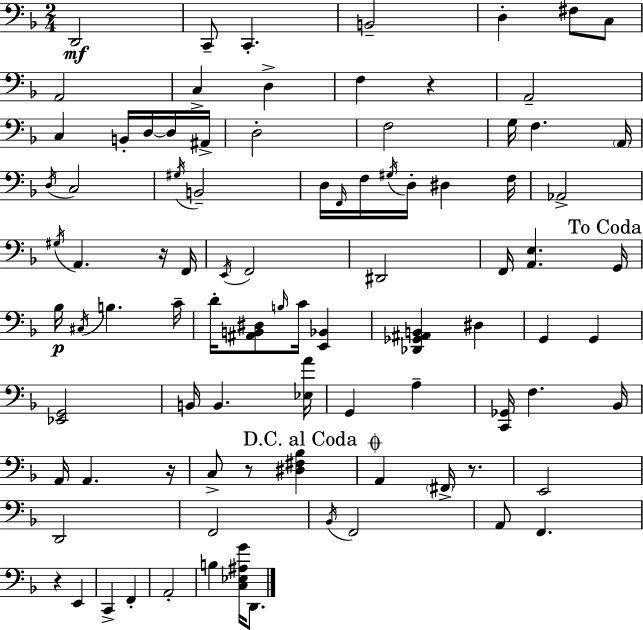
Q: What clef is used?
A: bass